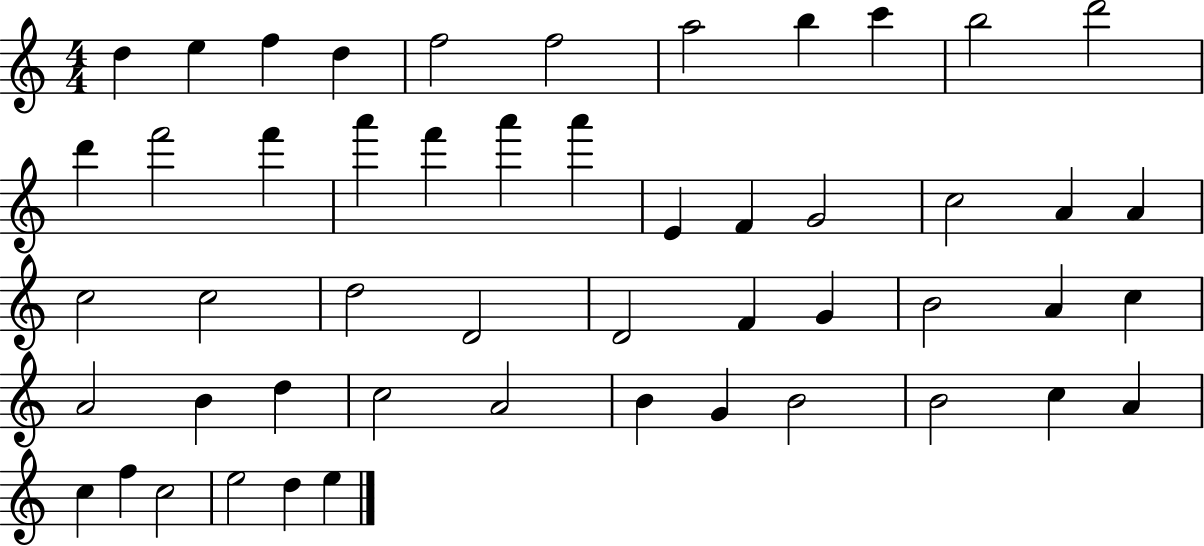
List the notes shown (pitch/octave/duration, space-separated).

D5/q E5/q F5/q D5/q F5/h F5/h A5/h B5/q C6/q B5/h D6/h D6/q F6/h F6/q A6/q F6/q A6/q A6/q E4/q F4/q G4/h C5/h A4/q A4/q C5/h C5/h D5/h D4/h D4/h F4/q G4/q B4/h A4/q C5/q A4/h B4/q D5/q C5/h A4/h B4/q G4/q B4/h B4/h C5/q A4/q C5/q F5/q C5/h E5/h D5/q E5/q